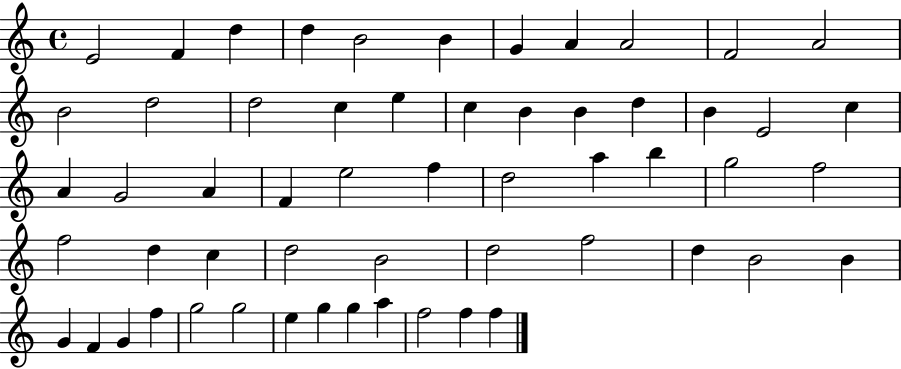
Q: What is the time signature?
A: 4/4